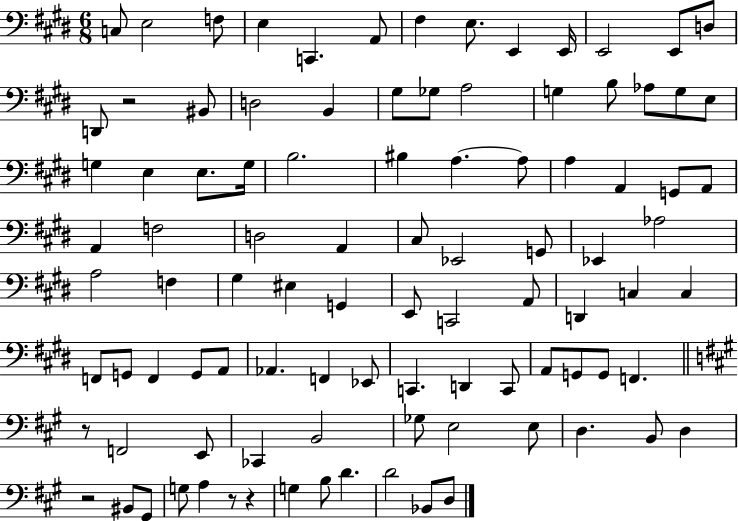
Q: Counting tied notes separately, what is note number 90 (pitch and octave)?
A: D4